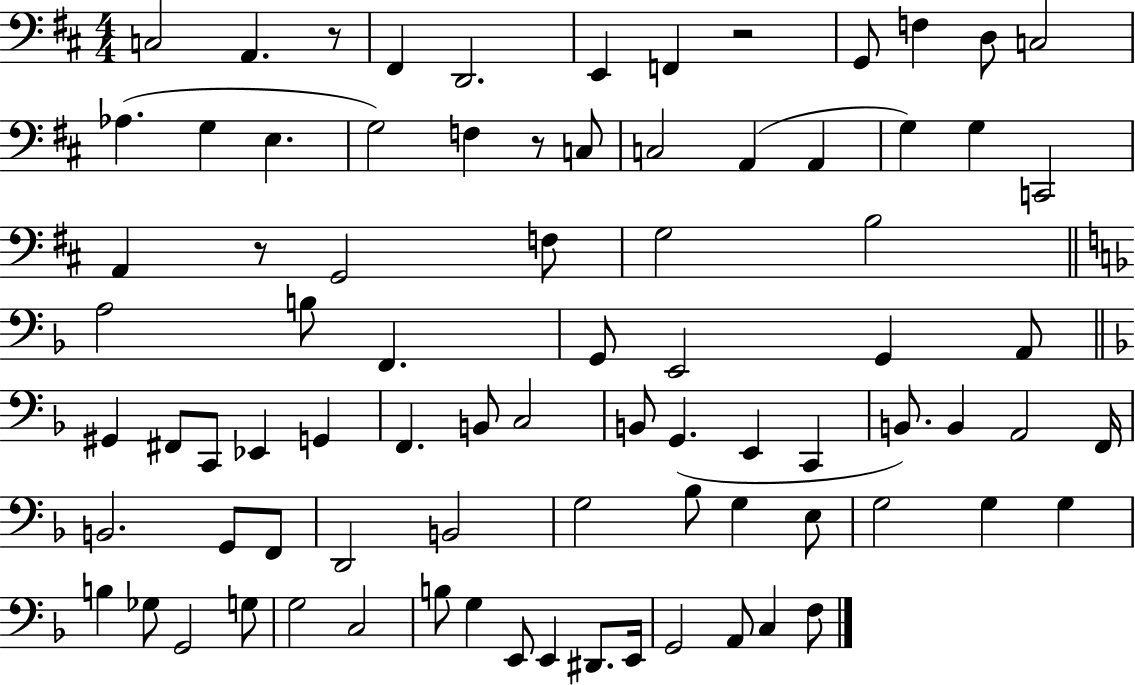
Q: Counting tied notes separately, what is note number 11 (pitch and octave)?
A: Ab3